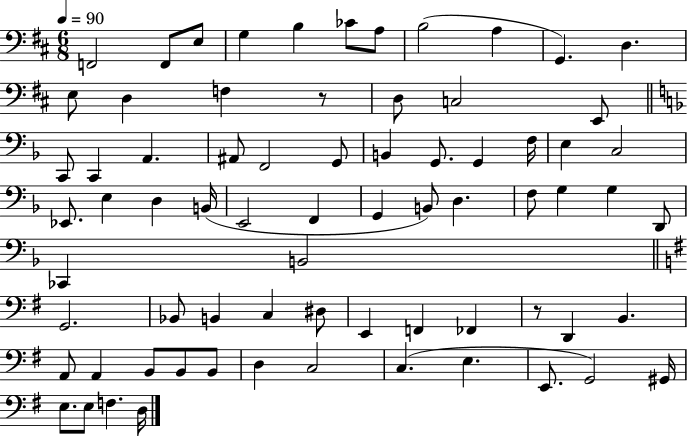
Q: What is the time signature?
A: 6/8